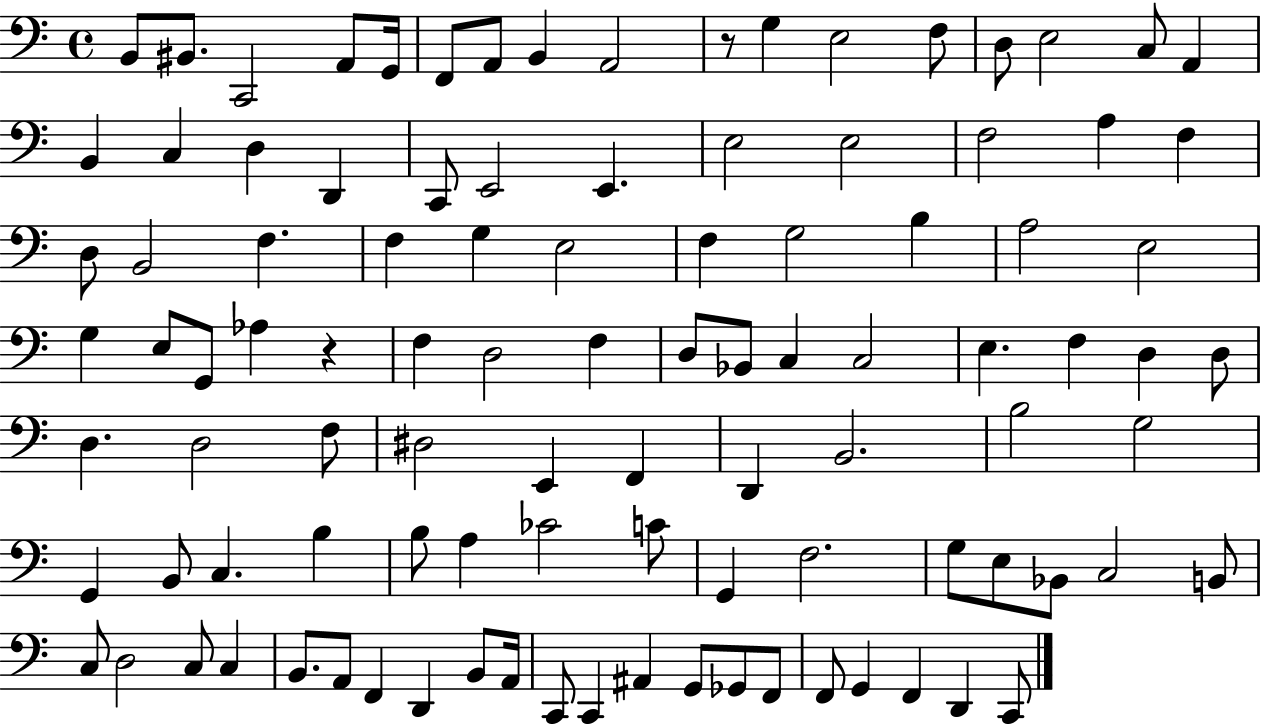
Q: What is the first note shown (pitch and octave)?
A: B2